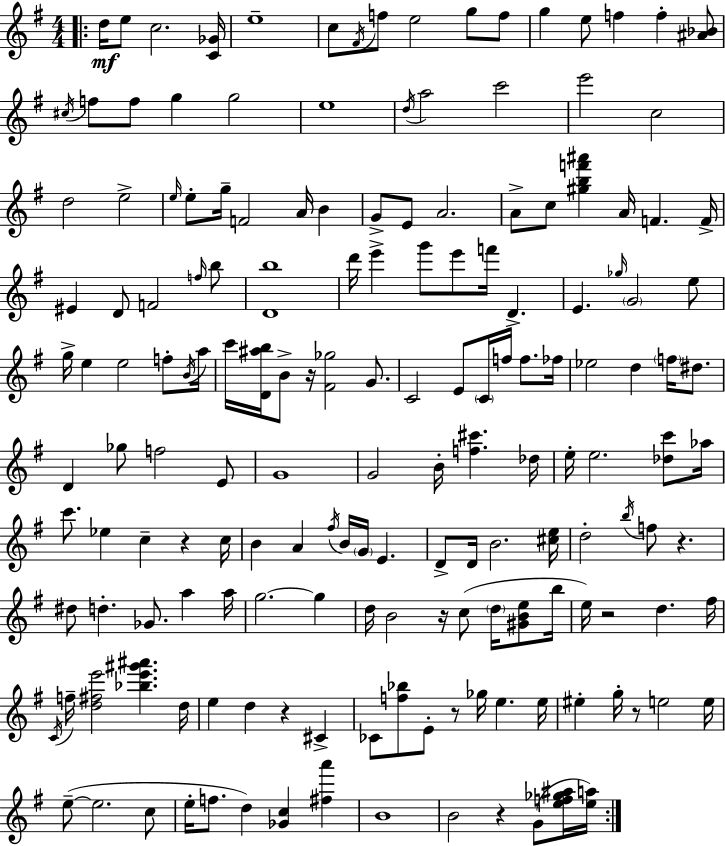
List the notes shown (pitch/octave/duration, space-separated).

D5/s E5/e C5/h. [C4,Gb4]/s E5/w C5/e {F#4/s} F5/e E5/h G5/e F5/e G5/q E5/e F5/q F5/q [A#4,Bb4]/e {C#5/s} F5/e F5/e G5/q G5/h E5/w {D5/s} A5/h C6/h E6/h C5/h D5/h E5/h {E5/s} E5/e G5/s F4/h A4/s B4/q G4/e E4/e A4/h. A4/e C5/e [G#5,B5,F6,A#6]/q A4/s F4/q. F4/s E#4/q D4/e F4/h {F5/s} B5/e [D4,B5]/w D6/s E6/q G6/e E6/e F6/s D4/q. E4/q. {Gb5/s} G4/h E5/e G5/s E5/q E5/h F5/e {B4/s} A5/s C6/s [D4,A#5,B5]/s B4/e R/s [F#4,Gb5]/h G4/e. C4/h E4/e C4/s F5/s F5/e. Fb5/s Eb5/h D5/q F5/s D#5/e. D4/q Gb5/e F5/h E4/e G4/w G4/h B4/s [F5,C#6]/q. Db5/s E5/s E5/h. [Db5,C6]/e Ab5/s C6/e. Eb5/q C5/q R/q C5/s B4/q A4/q {F#5/s} B4/s G4/s E4/q. D4/e D4/s B4/h. [C#5,E5]/s D5/h {B5/s} F5/e R/q. D#5/e D5/q. Gb4/e. A5/q A5/s G5/h. G5/q D5/s B4/h R/s C5/e D5/s [G#4,B4,E5]/e B5/s E5/s R/h D5/q. F#5/s {C4/s} F5/s [D5,F#5,E6]/h [Bb5,E6,G#6,A#6]/q. D5/s E5/q D5/q R/q C#4/q Cb4/e [F5,Bb5]/e E4/e R/e Gb5/s E5/q. E5/s E#5/q G5/s R/e E5/h E5/s E5/e E5/h. C5/e E5/s F5/e. D5/q [Gb4,C5]/q [F#5,A6]/q B4/w B4/h R/q G4/e [E5,F5,Gb5,A#5]/s [E5,A5]/s